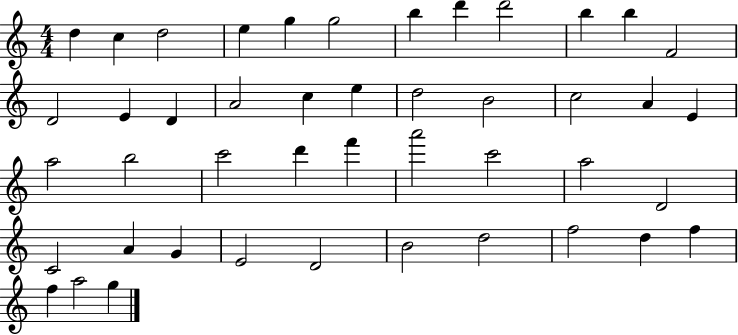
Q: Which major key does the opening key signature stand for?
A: C major